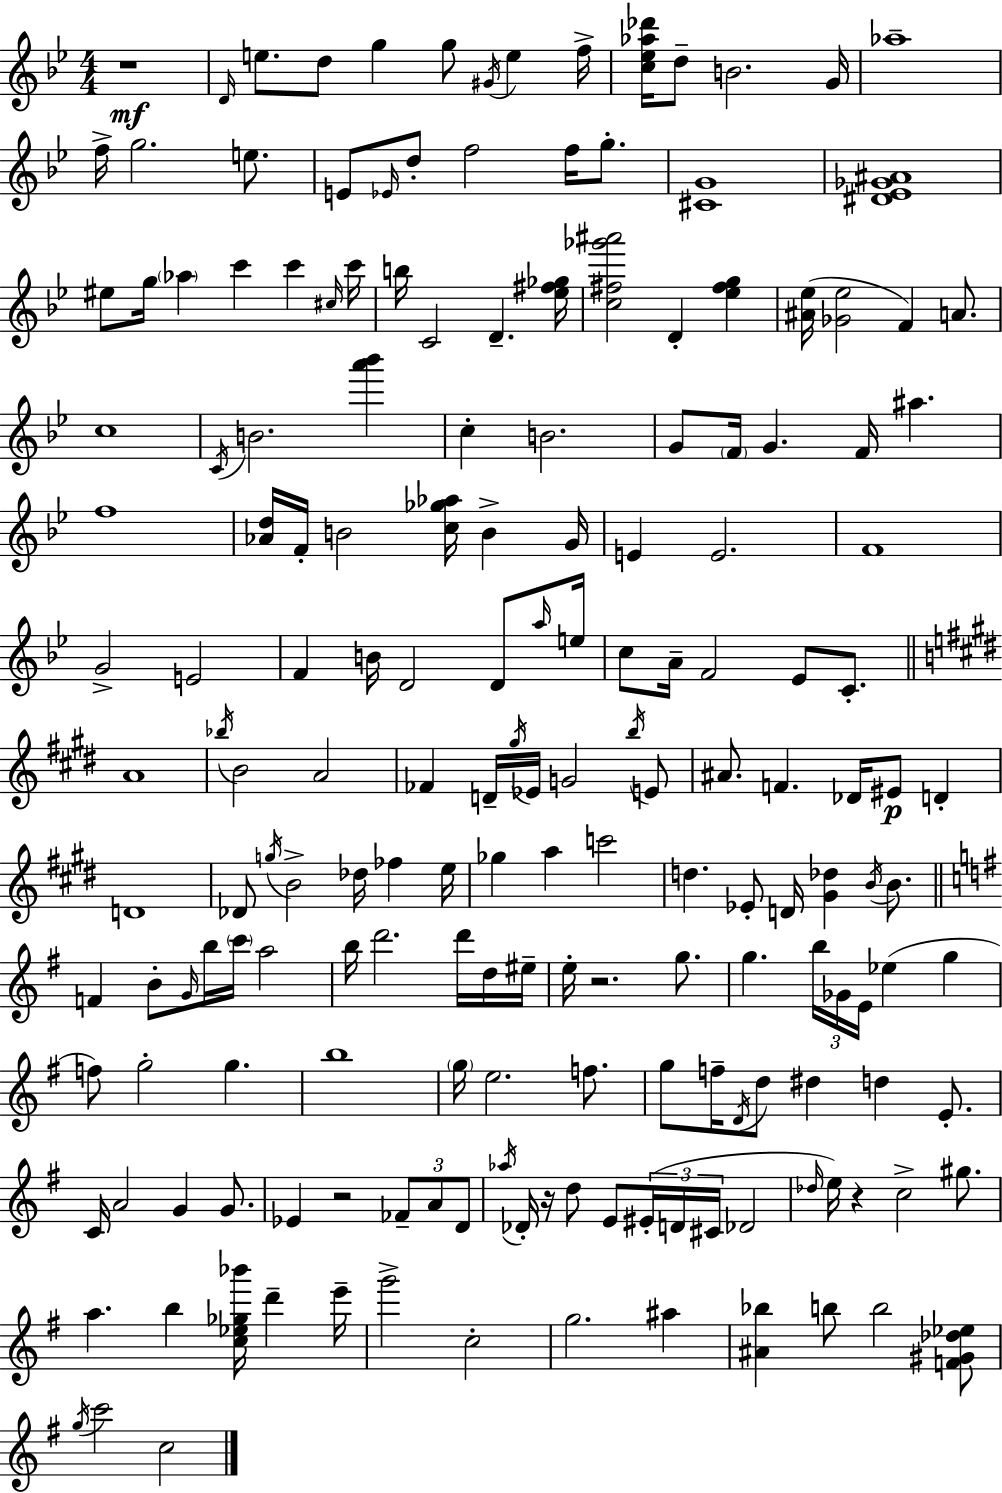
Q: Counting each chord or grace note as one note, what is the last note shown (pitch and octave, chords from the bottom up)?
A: C5